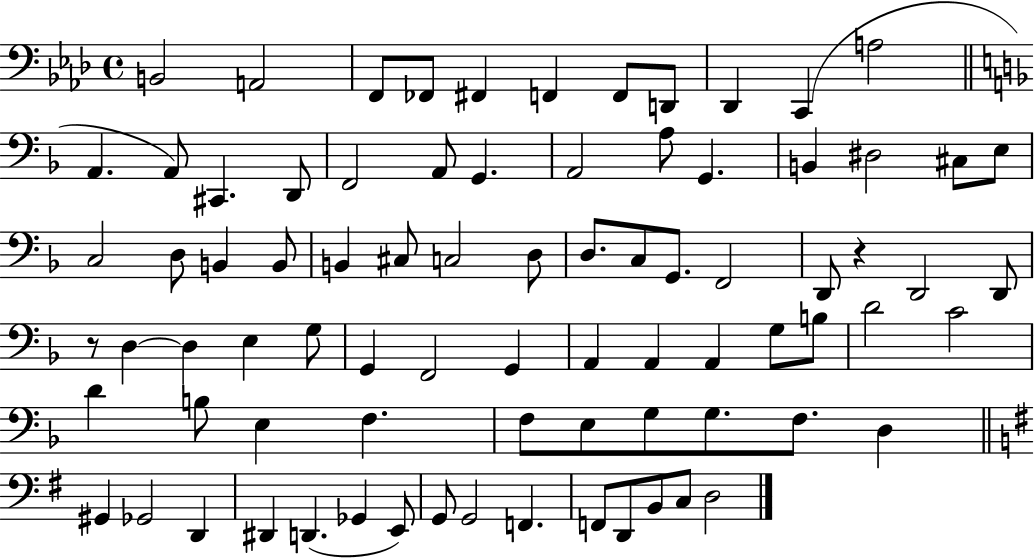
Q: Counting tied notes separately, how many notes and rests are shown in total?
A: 81